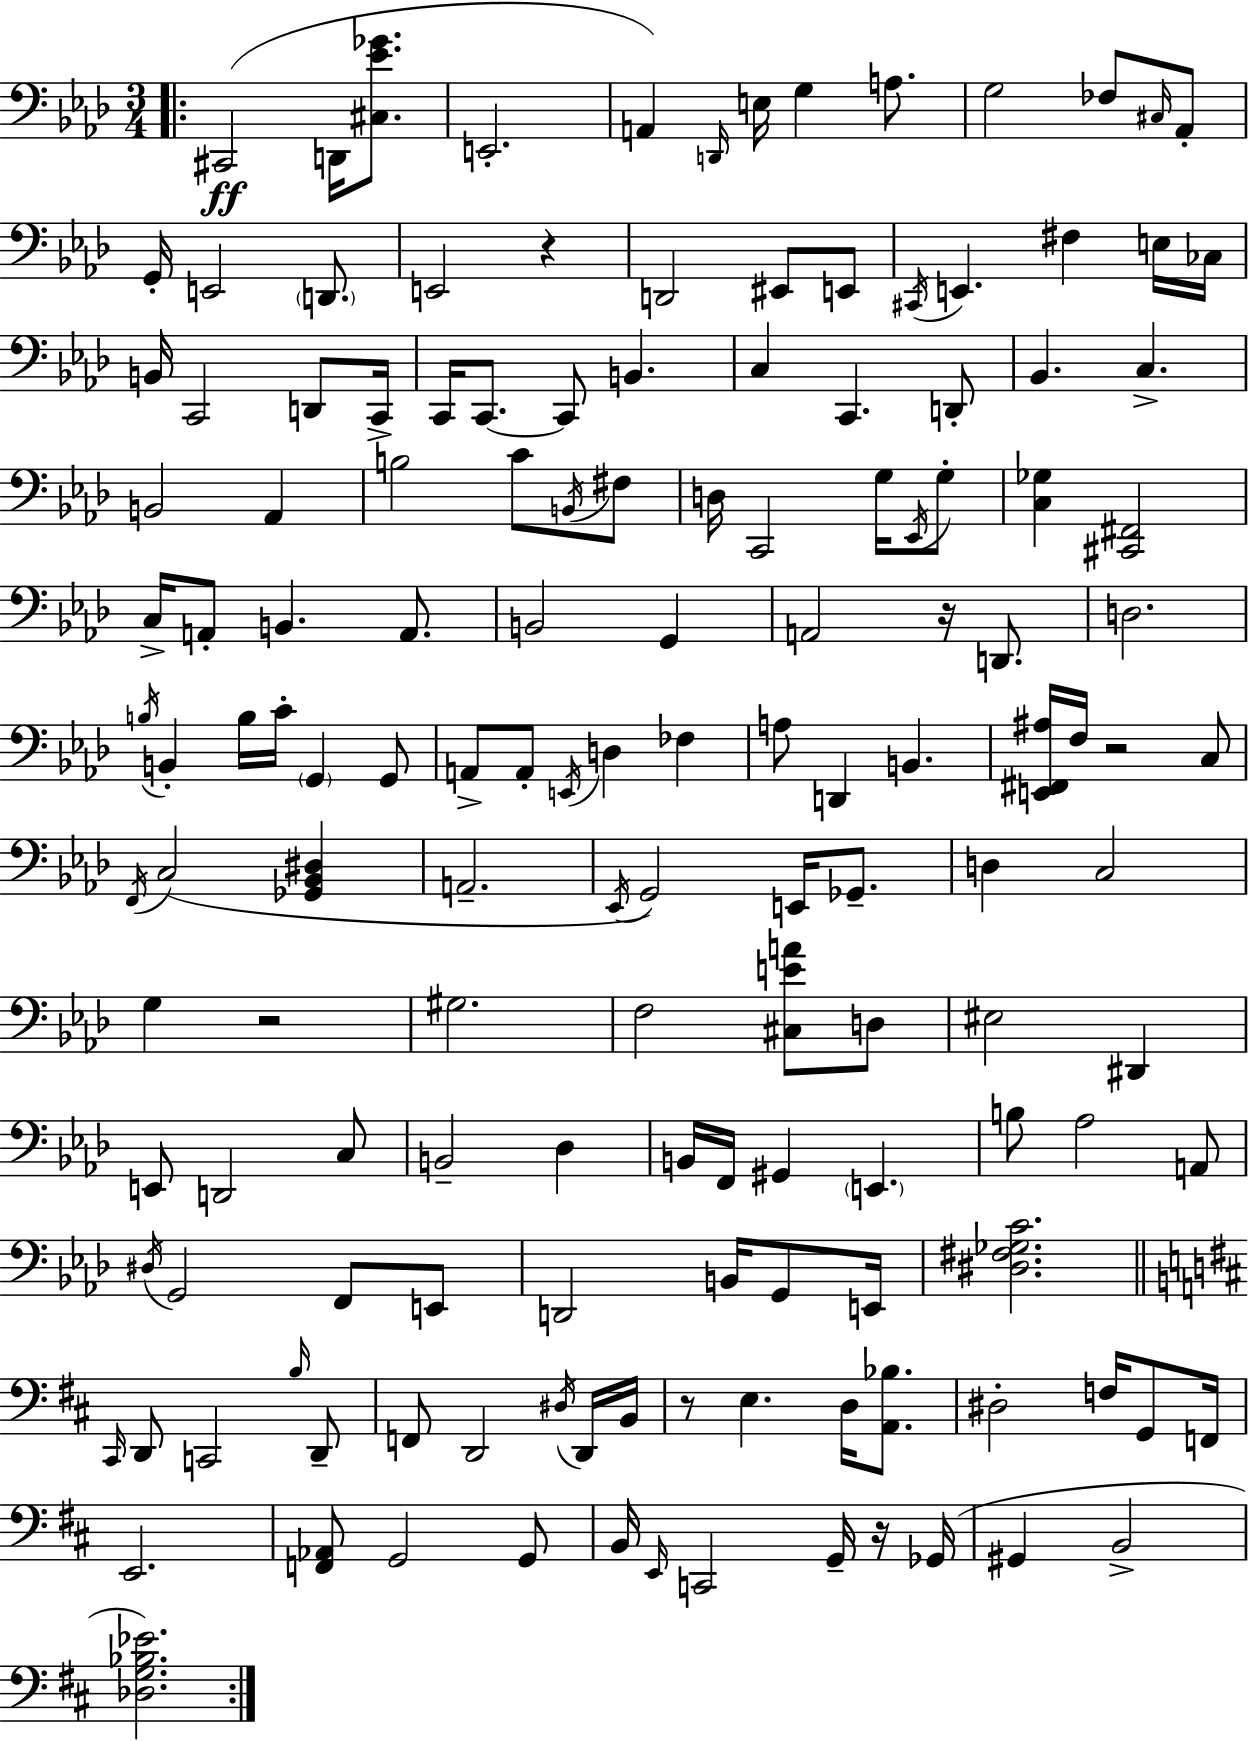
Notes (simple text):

C#2/h D2/s [C#3,Eb4,Gb4]/e. E2/h. A2/q {D2/s} E3/s G3/q A3/e. G3/h Fb3/e {C#3/s} Ab2/e G2/s E2/h D2/e. E2/h R/q D2/h E#2/e E2/e {C#2/s} E2/q. F#3/q E3/s Cb3/s B2/s C2/h D2/e C2/s C2/s C2/e. C2/e B2/q. C3/q C2/q. D2/e Bb2/q. C3/q. B2/h Ab2/q B3/h C4/e {B2/s} F#3/e D3/s C2/h G3/s {Eb2/s} G3/e [C3,Gb3]/q [C#2,F#2]/h C3/s A2/e B2/q. A2/e. B2/h G2/q A2/h R/s D2/e. D3/h. {B3/s} B2/q B3/s C4/s G2/q G2/e A2/e A2/e {E2/s} D3/q Fb3/q A3/e D2/q B2/q. [E2,F#2,A#3]/s F3/s R/h C3/e {F2/s} C3/h [Gb2,Bb2,D#3]/q A2/h. {Eb2/s} G2/h E2/s Gb2/e. D3/q C3/h G3/q R/h G#3/h. F3/h [C#3,E4,A4]/e D3/e E#3/h D#2/q E2/e D2/h C3/e B2/h Db3/q B2/s F2/s G#2/q E2/q. B3/e Ab3/h A2/e {D#3/s} G2/h F2/e E2/e D2/h B2/s G2/e E2/s [D#3,F#3,Gb3,C4]/h. {C#2/s} D2/e C2/h {B3/s} D2/e F2/e D2/h {D#3/s} D2/s B2/s R/e E3/q. D3/s [A2,Bb3]/e. D#3/h F3/s G2/e F2/s E2/h. [F2,Ab2]/e G2/h G2/e B2/s {E2/s} C2/h G2/s R/s Gb2/s G#2/q B2/h [Db3,G3,Bb3,Eb4]/h.